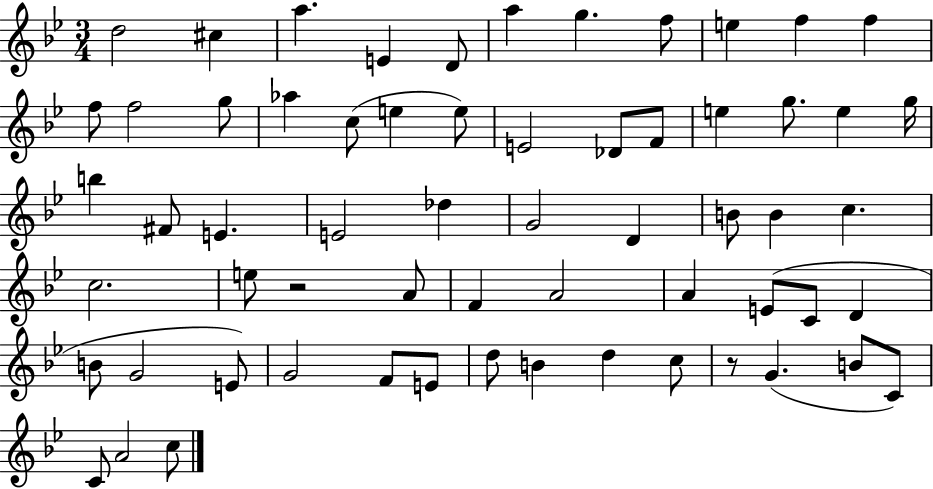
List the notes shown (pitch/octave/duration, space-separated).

D5/h C#5/q A5/q. E4/q D4/e A5/q G5/q. F5/e E5/q F5/q F5/q F5/e F5/h G5/e Ab5/q C5/e E5/q E5/e E4/h Db4/e F4/e E5/q G5/e. E5/q G5/s B5/q F#4/e E4/q. E4/h Db5/q G4/h D4/q B4/e B4/q C5/q. C5/h. E5/e R/h A4/e F4/q A4/h A4/q E4/e C4/e D4/q B4/e G4/h E4/e G4/h F4/e E4/e D5/e B4/q D5/q C5/e R/e G4/q. B4/e C4/e C4/e A4/h C5/e